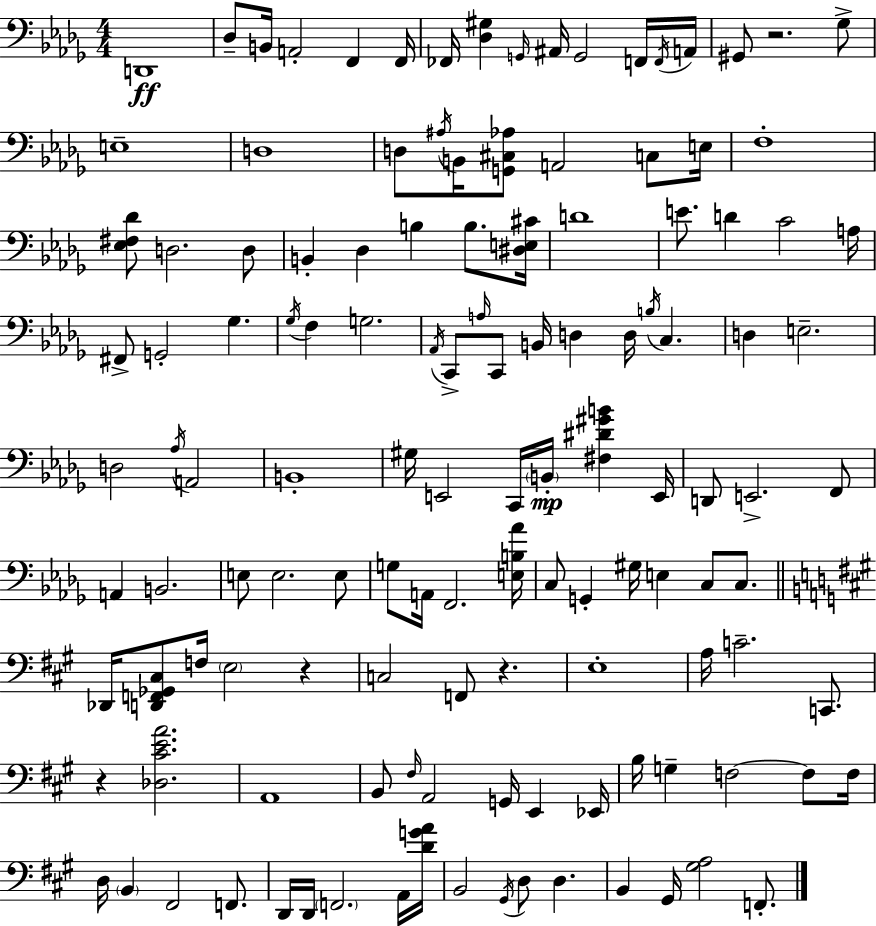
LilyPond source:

{
  \clef bass
  \numericTimeSignature
  \time 4/4
  \key bes \minor
  d,1\ff | des8-- b,16 a,2-. f,4 f,16 | fes,16 <des gis>4 \grace { g,16 } ais,16 g,2 f,16 \acciaccatura { f,16 } a,16 | gis,8 r2. ges8-> | \break e1-- | d1 | d8 \acciaccatura { ais16 } b,16 <g, cis aes>8 a,2 c8 e16 | f1-. | \break <ees fis des'>8 d2. d8 | b,4-. des4 b4 b8. <dis e cis'>16 | d'1 | e'8. d'4 c'2 a16 | \break fis,8-> g,2-. ges4. | \acciaccatura { ges16 } f4 g2. | \acciaccatura { aes,16 } c,8-> \grace { a16 } c,8 b,16 d4 d16 \acciaccatura { b16 } c4. | d4 e2.-- | \break d2 \acciaccatura { aes16 } a,2 | b,1-. | gis16 e,2 c,16 \parenthesize b,16-.\mp <fis dis' gis' b'>4 e,16 | d,8 e,2.-> f,8 | \break a,4 b,2. | e8 e2. e8 | g8 a,16 f,2. <e b aes'>16 | c8 g,4-. gis16 e4 c8 c8. | \break \bar "||" \break \key a \major des,16 <d, f, ges, cis>8 f16 \parenthesize e2 r4 | c2 f,8 r4. | e1-. | a16 c'2.-- c,8. | \break r4 <des cis' e' a'>2. | a,1 | b,8 \grace { fis16 } a,2 g,16 e,4 ees,16 | b16 g4-- f2~ f8 f16 | \break d16 \parenthesize b,4 fis,2 f,8. | d,16 d,16 \parenthesize f,2. a,16 <d' g' a'>16 | b,2 \acciaccatura { gis,16 } d8 d4. | b,4 gis,16 <gis a>2 f,8.-. | \break \bar "|."
}